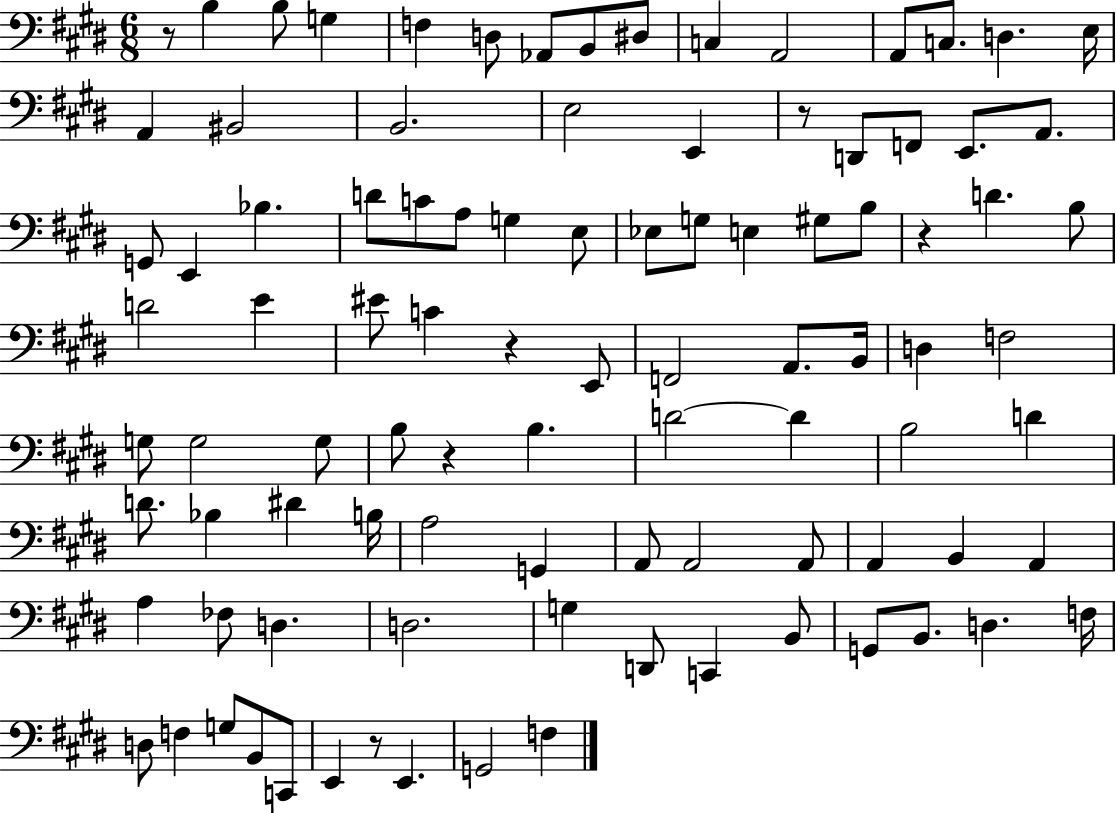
X:1
T:
M:6/8
L:1/8
K:E clef=bass
z B,2 B, =G,2 | =F,2 =D, _A,, B,, ^D, | =C,2 A,,4 | A,, =C,3/2 =D,3 E,/2 |
A,,2 ^B,,4 | B,,6 | E,4 E,,2 | z =D,, =F,, E,,3/2 A,,3/2 |
=G,, E,,2 _B,3 | =D =C A, =G,2 E, | _E, =G, =E,2 ^G, B, | z2 =D3 B, |
=D4 E2 | ^E =C2 z2 =E,, | =F,,4 A,,3/2 B,,/2 | =D,2 =F,4 |
=G, =G,4 =G, | B, z2 B,3 | =D4- =D2 | B,4 =D2 |
=D3/2 _B,2 ^D2 =B,/2 | A,4 =G,,2 | A,, A,,4 A,, | A,,2 B,,2 A,,2 |
A,2 _F, =D,3 | =D,6 | =G,2 =D,, =C,,2 B,, | =G,, B,,3/2 =D,3 =F,/2 |
=D, =F,2 =G, B,, =C,, | E,,2 z E,,3 | =G,,4 =F,2 |]